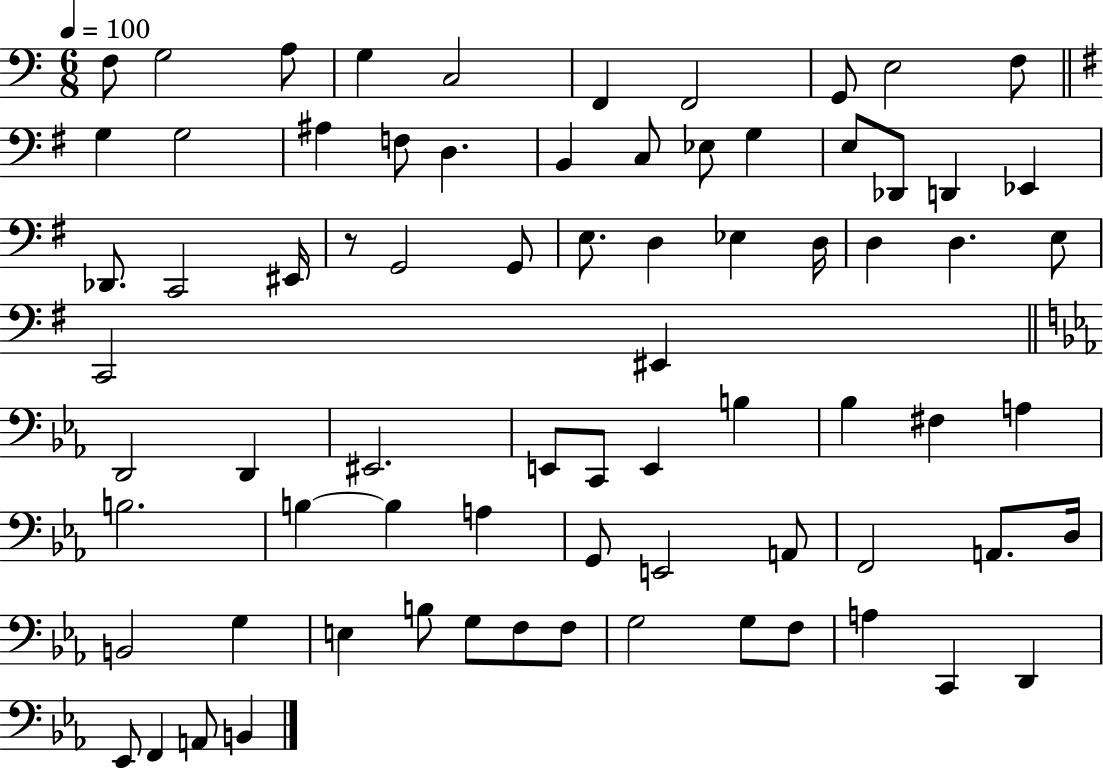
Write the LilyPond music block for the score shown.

{
  \clef bass
  \numericTimeSignature
  \time 6/8
  \key c \major
  \tempo 4 = 100
  f8 g2 a8 | g4 c2 | f,4 f,2 | g,8 e2 f8 | \break \bar "||" \break \key e \minor g4 g2 | ais4 f8 d4. | b,4 c8 ees8 g4 | e8 des,8 d,4 ees,4 | \break des,8. c,2 eis,16 | r8 g,2 g,8 | e8. d4 ees4 d16 | d4 d4. e8 | \break c,2 eis,4 | \bar "||" \break \key c \minor d,2 d,4 | eis,2. | e,8 c,8 e,4 b4 | bes4 fis4 a4 | \break b2. | b4~ b4 a4 | g,8 e,2 a,8 | f,2 a,8. d16 | \break b,2 g4 | e4 b8 g8 f8 f8 | g2 g8 f8 | a4 c,4 d,4 | \break ees,8 f,4 a,8 b,4 | \bar "|."
}